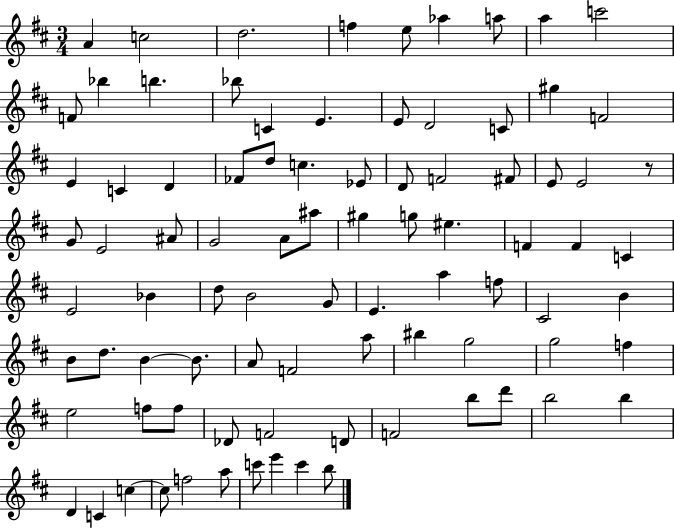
{
  \clef treble
  \numericTimeSignature
  \time 3/4
  \key d \major
  a'4 c''2 | d''2. | f''4 e''8 aes''4 a''8 | a''4 c'''2 | \break f'8 bes''4 b''4. | bes''8 c'4 e'4. | e'8 d'2 c'8 | gis''4 f'2 | \break e'4 c'4 d'4 | fes'8 d''8 c''4. ees'8 | d'8 f'2 fis'8 | e'8 e'2 r8 | \break g'8 e'2 ais'8 | g'2 a'8 ais''8 | gis''4 g''8 eis''4. | f'4 f'4 c'4 | \break e'2 bes'4 | d''8 b'2 g'8 | e'4. a''4 f''8 | cis'2 b'4 | \break b'8 d''8. b'4~ b'8. | a'8 f'2 a''8 | bis''4 g''2 | g''2 f''4 | \break e''2 f''8 f''8 | des'8 f'2 d'8 | f'2 b''8 d'''8 | b''2 b''4 | \break d'4 c'4 c''4~ | c''8 f''2 a''8 | c'''8 e'''4 c'''4 b''8 | \bar "|."
}